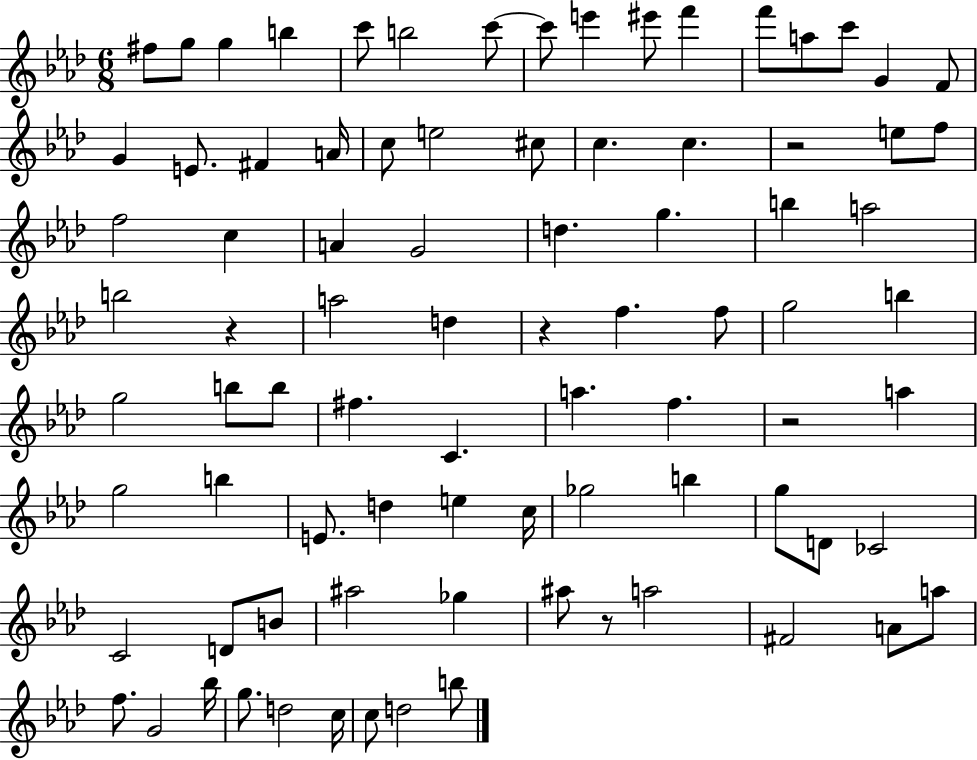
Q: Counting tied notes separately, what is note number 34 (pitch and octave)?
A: B5